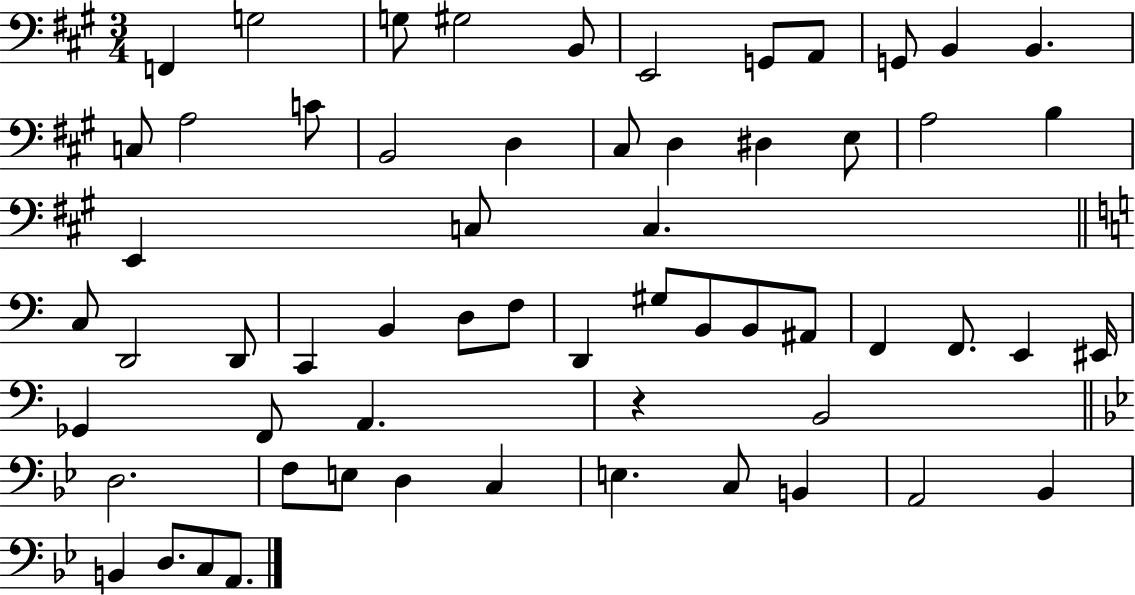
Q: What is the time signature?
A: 3/4